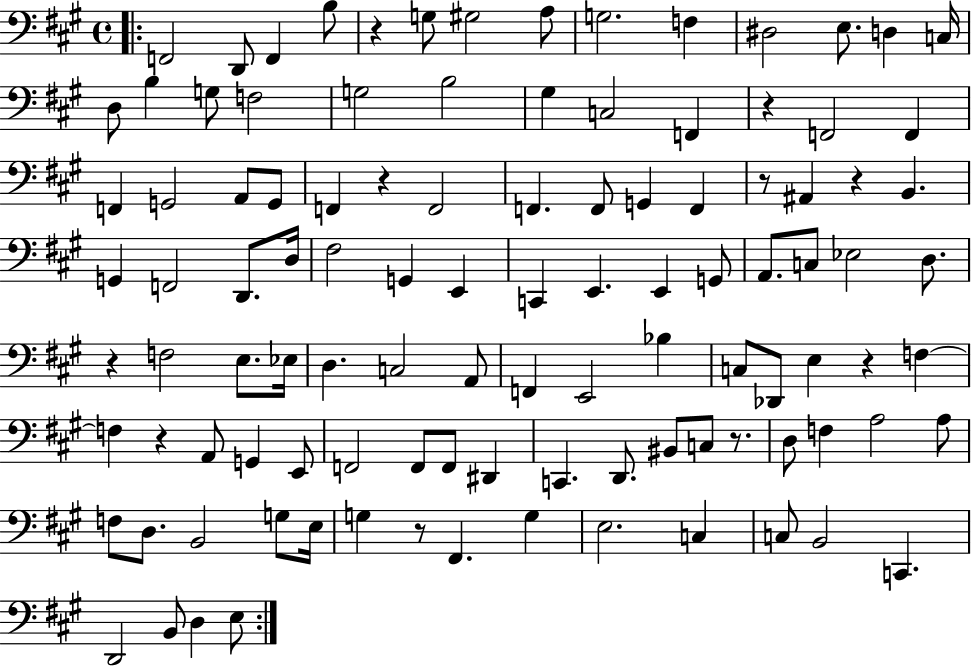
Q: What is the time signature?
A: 4/4